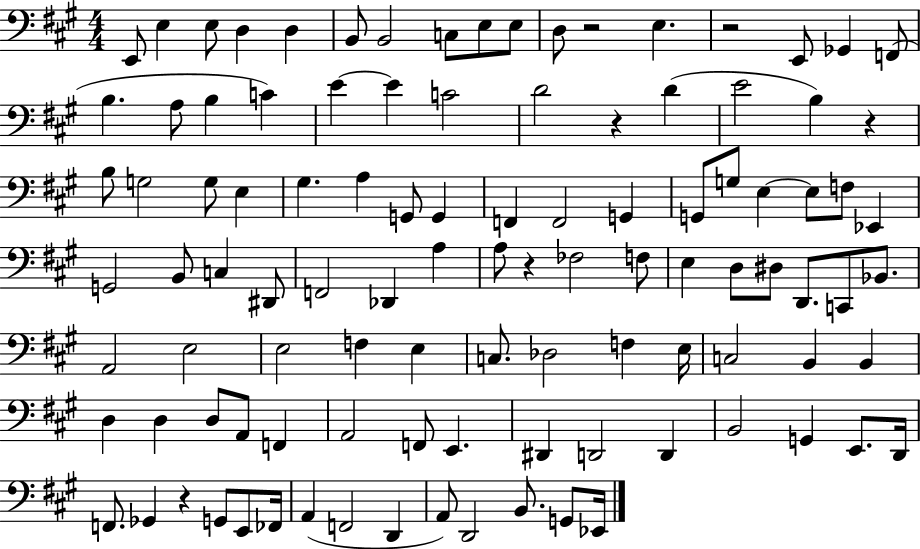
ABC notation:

X:1
T:
M:4/4
L:1/8
K:A clef=bass
E,, E,2 E, D,2 D,2 | B,, B,,4 =C, E, E, | D, z4 E,3 | z4 E,, _G,,2 (=F,, |
B,3 A, B,2 =C2) | E2- E2 =C4 | D4 z2 (D2 | E4 B,2) z2 |
B, =G,4 =G, E,2 | G,3 A,2 =G,, =G,,2 | =F,,2 =F,,4 =G,,2 | =G,, =G, E,2- E, =F, _E,,2 |
=G,,4 B,, =C,2 ^D,, | =F,,4 _D,,2 A,2 | A, z2 _F,4 =F, | E,2 D, ^D, =D,,3/2 =C,, _B,,3/2 |
A,,4 E,4 | E,4 =F,2 E,2 | =C,3/2 _D,4 =F,2 E,/2 | =C,4 B,,2 B,,2 |
D,2 D,2 D, A,, =F,,2 | A,,4 =F,, E,,3 | ^D,,2 =D,,4 =D,,2 | B,,4 =G,,2 E,,3/2 D,,/2 |
=F,,3/2 _G,,2 z2 =G,, E,, _F,,/2 | (A,,2 =F,,4 D,,2 | A,,) D,,4 B,,3/2 =G,, _E,,/2 |]